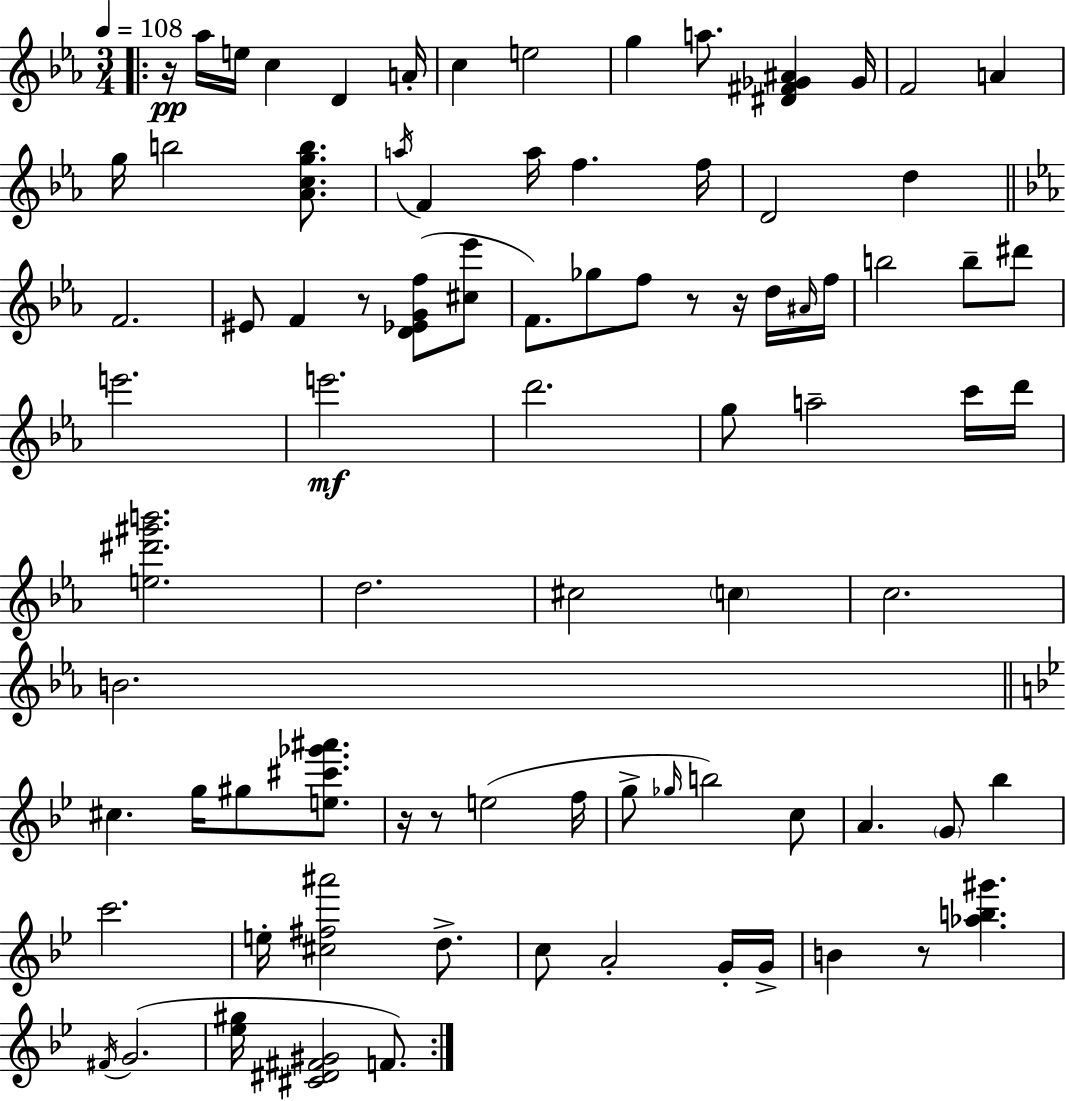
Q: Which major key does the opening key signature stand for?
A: Eb major